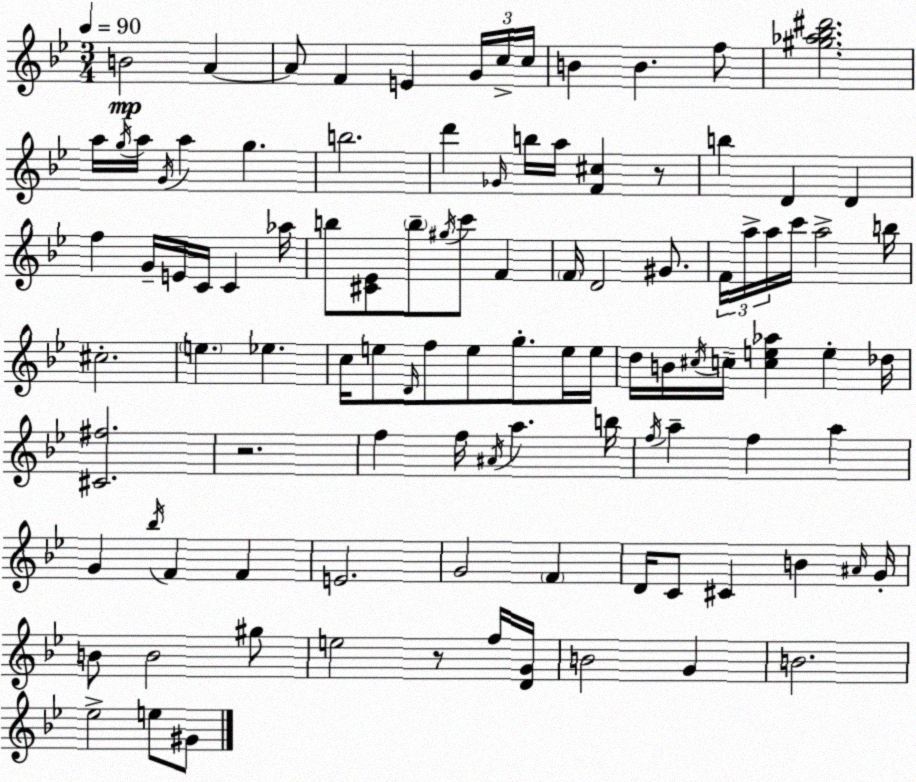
X:1
T:
M:3/4
L:1/8
Q:1/4=90
K:Bb
!mp!=B4 A2- | A F2 =E2 (3G/2 !accent!c/2 c/2 | =B2 =B3 f | [^g_ab^d']6 |
a/2 {/g/2} a/2 {/G/2} a2 g3 | =b6 | d'2 {_G/2} =b/2 a/2 [F^c]2 z | =b2 D2 D2 |
f2 !tenuto!G/2 =E/2 C/2 C2 _a/2 | =b [^CE] !tenuto!=b {/^g/2} =c' F2 | F/2 D4 ^G3/2 | (3F/2 !accent!a/2 a/2 c'/2 !accent!a4 =b/2 |
.^c6 | =e3 _e3 | c/2 =e {D/2} f =e .g3/2 =e/2 =e/2 | d/2 =B/2 {/^c/2} !tenuto!=c/2 [=c=e_a]2 .=e2 _d/2 |
[^C^f]6 | z6 | f2 f/2 {/^A/2} =a3 =b/2 | {/f/2} !tenuto!a2 f2 a2 |
G2 {/b/2} F2 F2 | =E6 | G4 F2 | D/2 C ^C2 =B2 {^A/2} .G/2 |
=B =B4 ^g | =e4 z f/2 [DG]/2 | =B4 G2 | =B6 |
!accent!e4 =e ^G |]